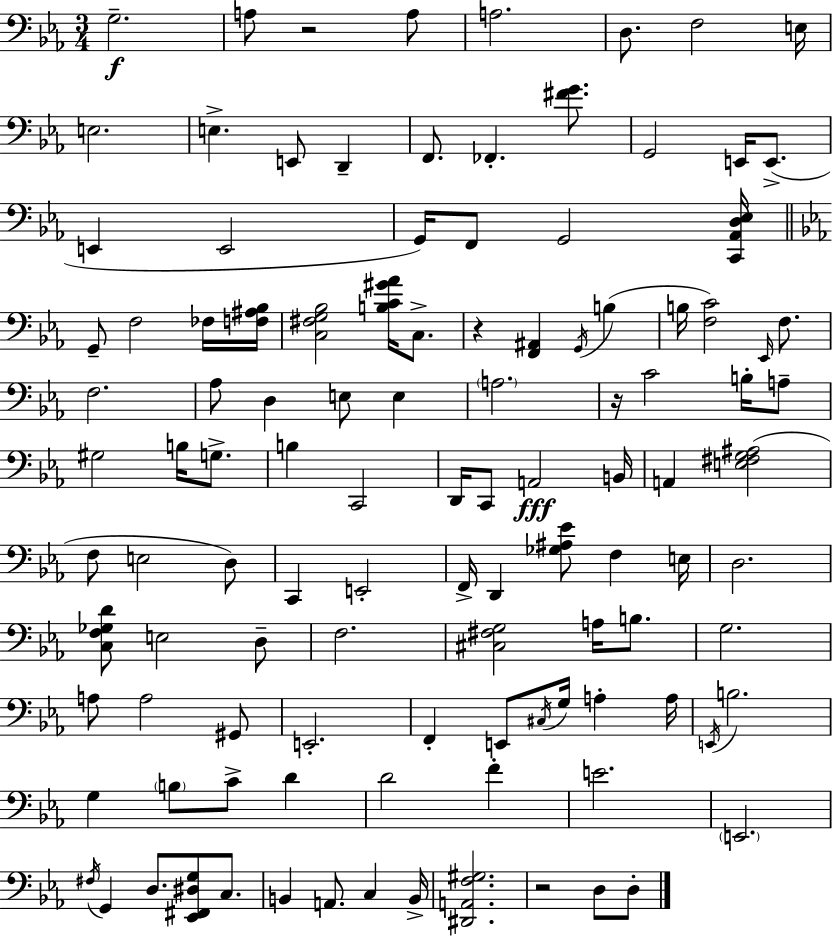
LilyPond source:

{
  \clef bass
  \numericTimeSignature
  \time 3/4
  \key ees \major
  g2.--\f | a8 r2 a8 | a2. | d8. f2 e16 | \break e2. | e4.-> e,8 d,4-- | f,8. fes,4.-. <fis' g'>8. | g,2 e,16 e,8.->( | \break e,4 e,2 | g,16) f,8 g,2 <c, aes, d ees>16 | \bar "||" \break \key ees \major g,8-- f2 fes16 <f ais bes>16 | <c fis g bes>2 <b c' gis' aes'>16 c8.-> | r4 <f, ais,>4 \acciaccatura { g,16 }( b4 | b16 <f c'>2) \grace { ees,16 } f8. | \break f2. | aes8 d4 e8 e4 | \parenthesize a2. | r16 c'2 b16-. a8-- | \break gis2 b16 g8.-> | b4 c,2 | d,16 c,8 a,2\fff b,16 | a,4 <e fis g ais>2( | \break f8 e2 d8) | c,4 e,2-. | f,16-> d,4 <ges ais ees'>8 f4 e16 | d2. | \break <c f ges d'>8 e2 d8-- | f2. | <cis fis g>2 a16 b8. | g2. | \break a8 a2 gis,8 | e,2.-. | f,4-. e,8 \acciaccatura { cis16 } g16 a4-. a16 | \acciaccatura { e,16 } b2. | \break g4 \parenthesize b8 c'8-> d'4 | d'2 f'4-. | e'2. | \parenthesize e,2. | \break \acciaccatura { fis16 } g,4 d8. <ees, fis, dis g>8 c8. | b,4 a,8. c4 b,16-> | <dis, a, f gis>2. | r2 d8 d8-. | \break \bar "|."
}